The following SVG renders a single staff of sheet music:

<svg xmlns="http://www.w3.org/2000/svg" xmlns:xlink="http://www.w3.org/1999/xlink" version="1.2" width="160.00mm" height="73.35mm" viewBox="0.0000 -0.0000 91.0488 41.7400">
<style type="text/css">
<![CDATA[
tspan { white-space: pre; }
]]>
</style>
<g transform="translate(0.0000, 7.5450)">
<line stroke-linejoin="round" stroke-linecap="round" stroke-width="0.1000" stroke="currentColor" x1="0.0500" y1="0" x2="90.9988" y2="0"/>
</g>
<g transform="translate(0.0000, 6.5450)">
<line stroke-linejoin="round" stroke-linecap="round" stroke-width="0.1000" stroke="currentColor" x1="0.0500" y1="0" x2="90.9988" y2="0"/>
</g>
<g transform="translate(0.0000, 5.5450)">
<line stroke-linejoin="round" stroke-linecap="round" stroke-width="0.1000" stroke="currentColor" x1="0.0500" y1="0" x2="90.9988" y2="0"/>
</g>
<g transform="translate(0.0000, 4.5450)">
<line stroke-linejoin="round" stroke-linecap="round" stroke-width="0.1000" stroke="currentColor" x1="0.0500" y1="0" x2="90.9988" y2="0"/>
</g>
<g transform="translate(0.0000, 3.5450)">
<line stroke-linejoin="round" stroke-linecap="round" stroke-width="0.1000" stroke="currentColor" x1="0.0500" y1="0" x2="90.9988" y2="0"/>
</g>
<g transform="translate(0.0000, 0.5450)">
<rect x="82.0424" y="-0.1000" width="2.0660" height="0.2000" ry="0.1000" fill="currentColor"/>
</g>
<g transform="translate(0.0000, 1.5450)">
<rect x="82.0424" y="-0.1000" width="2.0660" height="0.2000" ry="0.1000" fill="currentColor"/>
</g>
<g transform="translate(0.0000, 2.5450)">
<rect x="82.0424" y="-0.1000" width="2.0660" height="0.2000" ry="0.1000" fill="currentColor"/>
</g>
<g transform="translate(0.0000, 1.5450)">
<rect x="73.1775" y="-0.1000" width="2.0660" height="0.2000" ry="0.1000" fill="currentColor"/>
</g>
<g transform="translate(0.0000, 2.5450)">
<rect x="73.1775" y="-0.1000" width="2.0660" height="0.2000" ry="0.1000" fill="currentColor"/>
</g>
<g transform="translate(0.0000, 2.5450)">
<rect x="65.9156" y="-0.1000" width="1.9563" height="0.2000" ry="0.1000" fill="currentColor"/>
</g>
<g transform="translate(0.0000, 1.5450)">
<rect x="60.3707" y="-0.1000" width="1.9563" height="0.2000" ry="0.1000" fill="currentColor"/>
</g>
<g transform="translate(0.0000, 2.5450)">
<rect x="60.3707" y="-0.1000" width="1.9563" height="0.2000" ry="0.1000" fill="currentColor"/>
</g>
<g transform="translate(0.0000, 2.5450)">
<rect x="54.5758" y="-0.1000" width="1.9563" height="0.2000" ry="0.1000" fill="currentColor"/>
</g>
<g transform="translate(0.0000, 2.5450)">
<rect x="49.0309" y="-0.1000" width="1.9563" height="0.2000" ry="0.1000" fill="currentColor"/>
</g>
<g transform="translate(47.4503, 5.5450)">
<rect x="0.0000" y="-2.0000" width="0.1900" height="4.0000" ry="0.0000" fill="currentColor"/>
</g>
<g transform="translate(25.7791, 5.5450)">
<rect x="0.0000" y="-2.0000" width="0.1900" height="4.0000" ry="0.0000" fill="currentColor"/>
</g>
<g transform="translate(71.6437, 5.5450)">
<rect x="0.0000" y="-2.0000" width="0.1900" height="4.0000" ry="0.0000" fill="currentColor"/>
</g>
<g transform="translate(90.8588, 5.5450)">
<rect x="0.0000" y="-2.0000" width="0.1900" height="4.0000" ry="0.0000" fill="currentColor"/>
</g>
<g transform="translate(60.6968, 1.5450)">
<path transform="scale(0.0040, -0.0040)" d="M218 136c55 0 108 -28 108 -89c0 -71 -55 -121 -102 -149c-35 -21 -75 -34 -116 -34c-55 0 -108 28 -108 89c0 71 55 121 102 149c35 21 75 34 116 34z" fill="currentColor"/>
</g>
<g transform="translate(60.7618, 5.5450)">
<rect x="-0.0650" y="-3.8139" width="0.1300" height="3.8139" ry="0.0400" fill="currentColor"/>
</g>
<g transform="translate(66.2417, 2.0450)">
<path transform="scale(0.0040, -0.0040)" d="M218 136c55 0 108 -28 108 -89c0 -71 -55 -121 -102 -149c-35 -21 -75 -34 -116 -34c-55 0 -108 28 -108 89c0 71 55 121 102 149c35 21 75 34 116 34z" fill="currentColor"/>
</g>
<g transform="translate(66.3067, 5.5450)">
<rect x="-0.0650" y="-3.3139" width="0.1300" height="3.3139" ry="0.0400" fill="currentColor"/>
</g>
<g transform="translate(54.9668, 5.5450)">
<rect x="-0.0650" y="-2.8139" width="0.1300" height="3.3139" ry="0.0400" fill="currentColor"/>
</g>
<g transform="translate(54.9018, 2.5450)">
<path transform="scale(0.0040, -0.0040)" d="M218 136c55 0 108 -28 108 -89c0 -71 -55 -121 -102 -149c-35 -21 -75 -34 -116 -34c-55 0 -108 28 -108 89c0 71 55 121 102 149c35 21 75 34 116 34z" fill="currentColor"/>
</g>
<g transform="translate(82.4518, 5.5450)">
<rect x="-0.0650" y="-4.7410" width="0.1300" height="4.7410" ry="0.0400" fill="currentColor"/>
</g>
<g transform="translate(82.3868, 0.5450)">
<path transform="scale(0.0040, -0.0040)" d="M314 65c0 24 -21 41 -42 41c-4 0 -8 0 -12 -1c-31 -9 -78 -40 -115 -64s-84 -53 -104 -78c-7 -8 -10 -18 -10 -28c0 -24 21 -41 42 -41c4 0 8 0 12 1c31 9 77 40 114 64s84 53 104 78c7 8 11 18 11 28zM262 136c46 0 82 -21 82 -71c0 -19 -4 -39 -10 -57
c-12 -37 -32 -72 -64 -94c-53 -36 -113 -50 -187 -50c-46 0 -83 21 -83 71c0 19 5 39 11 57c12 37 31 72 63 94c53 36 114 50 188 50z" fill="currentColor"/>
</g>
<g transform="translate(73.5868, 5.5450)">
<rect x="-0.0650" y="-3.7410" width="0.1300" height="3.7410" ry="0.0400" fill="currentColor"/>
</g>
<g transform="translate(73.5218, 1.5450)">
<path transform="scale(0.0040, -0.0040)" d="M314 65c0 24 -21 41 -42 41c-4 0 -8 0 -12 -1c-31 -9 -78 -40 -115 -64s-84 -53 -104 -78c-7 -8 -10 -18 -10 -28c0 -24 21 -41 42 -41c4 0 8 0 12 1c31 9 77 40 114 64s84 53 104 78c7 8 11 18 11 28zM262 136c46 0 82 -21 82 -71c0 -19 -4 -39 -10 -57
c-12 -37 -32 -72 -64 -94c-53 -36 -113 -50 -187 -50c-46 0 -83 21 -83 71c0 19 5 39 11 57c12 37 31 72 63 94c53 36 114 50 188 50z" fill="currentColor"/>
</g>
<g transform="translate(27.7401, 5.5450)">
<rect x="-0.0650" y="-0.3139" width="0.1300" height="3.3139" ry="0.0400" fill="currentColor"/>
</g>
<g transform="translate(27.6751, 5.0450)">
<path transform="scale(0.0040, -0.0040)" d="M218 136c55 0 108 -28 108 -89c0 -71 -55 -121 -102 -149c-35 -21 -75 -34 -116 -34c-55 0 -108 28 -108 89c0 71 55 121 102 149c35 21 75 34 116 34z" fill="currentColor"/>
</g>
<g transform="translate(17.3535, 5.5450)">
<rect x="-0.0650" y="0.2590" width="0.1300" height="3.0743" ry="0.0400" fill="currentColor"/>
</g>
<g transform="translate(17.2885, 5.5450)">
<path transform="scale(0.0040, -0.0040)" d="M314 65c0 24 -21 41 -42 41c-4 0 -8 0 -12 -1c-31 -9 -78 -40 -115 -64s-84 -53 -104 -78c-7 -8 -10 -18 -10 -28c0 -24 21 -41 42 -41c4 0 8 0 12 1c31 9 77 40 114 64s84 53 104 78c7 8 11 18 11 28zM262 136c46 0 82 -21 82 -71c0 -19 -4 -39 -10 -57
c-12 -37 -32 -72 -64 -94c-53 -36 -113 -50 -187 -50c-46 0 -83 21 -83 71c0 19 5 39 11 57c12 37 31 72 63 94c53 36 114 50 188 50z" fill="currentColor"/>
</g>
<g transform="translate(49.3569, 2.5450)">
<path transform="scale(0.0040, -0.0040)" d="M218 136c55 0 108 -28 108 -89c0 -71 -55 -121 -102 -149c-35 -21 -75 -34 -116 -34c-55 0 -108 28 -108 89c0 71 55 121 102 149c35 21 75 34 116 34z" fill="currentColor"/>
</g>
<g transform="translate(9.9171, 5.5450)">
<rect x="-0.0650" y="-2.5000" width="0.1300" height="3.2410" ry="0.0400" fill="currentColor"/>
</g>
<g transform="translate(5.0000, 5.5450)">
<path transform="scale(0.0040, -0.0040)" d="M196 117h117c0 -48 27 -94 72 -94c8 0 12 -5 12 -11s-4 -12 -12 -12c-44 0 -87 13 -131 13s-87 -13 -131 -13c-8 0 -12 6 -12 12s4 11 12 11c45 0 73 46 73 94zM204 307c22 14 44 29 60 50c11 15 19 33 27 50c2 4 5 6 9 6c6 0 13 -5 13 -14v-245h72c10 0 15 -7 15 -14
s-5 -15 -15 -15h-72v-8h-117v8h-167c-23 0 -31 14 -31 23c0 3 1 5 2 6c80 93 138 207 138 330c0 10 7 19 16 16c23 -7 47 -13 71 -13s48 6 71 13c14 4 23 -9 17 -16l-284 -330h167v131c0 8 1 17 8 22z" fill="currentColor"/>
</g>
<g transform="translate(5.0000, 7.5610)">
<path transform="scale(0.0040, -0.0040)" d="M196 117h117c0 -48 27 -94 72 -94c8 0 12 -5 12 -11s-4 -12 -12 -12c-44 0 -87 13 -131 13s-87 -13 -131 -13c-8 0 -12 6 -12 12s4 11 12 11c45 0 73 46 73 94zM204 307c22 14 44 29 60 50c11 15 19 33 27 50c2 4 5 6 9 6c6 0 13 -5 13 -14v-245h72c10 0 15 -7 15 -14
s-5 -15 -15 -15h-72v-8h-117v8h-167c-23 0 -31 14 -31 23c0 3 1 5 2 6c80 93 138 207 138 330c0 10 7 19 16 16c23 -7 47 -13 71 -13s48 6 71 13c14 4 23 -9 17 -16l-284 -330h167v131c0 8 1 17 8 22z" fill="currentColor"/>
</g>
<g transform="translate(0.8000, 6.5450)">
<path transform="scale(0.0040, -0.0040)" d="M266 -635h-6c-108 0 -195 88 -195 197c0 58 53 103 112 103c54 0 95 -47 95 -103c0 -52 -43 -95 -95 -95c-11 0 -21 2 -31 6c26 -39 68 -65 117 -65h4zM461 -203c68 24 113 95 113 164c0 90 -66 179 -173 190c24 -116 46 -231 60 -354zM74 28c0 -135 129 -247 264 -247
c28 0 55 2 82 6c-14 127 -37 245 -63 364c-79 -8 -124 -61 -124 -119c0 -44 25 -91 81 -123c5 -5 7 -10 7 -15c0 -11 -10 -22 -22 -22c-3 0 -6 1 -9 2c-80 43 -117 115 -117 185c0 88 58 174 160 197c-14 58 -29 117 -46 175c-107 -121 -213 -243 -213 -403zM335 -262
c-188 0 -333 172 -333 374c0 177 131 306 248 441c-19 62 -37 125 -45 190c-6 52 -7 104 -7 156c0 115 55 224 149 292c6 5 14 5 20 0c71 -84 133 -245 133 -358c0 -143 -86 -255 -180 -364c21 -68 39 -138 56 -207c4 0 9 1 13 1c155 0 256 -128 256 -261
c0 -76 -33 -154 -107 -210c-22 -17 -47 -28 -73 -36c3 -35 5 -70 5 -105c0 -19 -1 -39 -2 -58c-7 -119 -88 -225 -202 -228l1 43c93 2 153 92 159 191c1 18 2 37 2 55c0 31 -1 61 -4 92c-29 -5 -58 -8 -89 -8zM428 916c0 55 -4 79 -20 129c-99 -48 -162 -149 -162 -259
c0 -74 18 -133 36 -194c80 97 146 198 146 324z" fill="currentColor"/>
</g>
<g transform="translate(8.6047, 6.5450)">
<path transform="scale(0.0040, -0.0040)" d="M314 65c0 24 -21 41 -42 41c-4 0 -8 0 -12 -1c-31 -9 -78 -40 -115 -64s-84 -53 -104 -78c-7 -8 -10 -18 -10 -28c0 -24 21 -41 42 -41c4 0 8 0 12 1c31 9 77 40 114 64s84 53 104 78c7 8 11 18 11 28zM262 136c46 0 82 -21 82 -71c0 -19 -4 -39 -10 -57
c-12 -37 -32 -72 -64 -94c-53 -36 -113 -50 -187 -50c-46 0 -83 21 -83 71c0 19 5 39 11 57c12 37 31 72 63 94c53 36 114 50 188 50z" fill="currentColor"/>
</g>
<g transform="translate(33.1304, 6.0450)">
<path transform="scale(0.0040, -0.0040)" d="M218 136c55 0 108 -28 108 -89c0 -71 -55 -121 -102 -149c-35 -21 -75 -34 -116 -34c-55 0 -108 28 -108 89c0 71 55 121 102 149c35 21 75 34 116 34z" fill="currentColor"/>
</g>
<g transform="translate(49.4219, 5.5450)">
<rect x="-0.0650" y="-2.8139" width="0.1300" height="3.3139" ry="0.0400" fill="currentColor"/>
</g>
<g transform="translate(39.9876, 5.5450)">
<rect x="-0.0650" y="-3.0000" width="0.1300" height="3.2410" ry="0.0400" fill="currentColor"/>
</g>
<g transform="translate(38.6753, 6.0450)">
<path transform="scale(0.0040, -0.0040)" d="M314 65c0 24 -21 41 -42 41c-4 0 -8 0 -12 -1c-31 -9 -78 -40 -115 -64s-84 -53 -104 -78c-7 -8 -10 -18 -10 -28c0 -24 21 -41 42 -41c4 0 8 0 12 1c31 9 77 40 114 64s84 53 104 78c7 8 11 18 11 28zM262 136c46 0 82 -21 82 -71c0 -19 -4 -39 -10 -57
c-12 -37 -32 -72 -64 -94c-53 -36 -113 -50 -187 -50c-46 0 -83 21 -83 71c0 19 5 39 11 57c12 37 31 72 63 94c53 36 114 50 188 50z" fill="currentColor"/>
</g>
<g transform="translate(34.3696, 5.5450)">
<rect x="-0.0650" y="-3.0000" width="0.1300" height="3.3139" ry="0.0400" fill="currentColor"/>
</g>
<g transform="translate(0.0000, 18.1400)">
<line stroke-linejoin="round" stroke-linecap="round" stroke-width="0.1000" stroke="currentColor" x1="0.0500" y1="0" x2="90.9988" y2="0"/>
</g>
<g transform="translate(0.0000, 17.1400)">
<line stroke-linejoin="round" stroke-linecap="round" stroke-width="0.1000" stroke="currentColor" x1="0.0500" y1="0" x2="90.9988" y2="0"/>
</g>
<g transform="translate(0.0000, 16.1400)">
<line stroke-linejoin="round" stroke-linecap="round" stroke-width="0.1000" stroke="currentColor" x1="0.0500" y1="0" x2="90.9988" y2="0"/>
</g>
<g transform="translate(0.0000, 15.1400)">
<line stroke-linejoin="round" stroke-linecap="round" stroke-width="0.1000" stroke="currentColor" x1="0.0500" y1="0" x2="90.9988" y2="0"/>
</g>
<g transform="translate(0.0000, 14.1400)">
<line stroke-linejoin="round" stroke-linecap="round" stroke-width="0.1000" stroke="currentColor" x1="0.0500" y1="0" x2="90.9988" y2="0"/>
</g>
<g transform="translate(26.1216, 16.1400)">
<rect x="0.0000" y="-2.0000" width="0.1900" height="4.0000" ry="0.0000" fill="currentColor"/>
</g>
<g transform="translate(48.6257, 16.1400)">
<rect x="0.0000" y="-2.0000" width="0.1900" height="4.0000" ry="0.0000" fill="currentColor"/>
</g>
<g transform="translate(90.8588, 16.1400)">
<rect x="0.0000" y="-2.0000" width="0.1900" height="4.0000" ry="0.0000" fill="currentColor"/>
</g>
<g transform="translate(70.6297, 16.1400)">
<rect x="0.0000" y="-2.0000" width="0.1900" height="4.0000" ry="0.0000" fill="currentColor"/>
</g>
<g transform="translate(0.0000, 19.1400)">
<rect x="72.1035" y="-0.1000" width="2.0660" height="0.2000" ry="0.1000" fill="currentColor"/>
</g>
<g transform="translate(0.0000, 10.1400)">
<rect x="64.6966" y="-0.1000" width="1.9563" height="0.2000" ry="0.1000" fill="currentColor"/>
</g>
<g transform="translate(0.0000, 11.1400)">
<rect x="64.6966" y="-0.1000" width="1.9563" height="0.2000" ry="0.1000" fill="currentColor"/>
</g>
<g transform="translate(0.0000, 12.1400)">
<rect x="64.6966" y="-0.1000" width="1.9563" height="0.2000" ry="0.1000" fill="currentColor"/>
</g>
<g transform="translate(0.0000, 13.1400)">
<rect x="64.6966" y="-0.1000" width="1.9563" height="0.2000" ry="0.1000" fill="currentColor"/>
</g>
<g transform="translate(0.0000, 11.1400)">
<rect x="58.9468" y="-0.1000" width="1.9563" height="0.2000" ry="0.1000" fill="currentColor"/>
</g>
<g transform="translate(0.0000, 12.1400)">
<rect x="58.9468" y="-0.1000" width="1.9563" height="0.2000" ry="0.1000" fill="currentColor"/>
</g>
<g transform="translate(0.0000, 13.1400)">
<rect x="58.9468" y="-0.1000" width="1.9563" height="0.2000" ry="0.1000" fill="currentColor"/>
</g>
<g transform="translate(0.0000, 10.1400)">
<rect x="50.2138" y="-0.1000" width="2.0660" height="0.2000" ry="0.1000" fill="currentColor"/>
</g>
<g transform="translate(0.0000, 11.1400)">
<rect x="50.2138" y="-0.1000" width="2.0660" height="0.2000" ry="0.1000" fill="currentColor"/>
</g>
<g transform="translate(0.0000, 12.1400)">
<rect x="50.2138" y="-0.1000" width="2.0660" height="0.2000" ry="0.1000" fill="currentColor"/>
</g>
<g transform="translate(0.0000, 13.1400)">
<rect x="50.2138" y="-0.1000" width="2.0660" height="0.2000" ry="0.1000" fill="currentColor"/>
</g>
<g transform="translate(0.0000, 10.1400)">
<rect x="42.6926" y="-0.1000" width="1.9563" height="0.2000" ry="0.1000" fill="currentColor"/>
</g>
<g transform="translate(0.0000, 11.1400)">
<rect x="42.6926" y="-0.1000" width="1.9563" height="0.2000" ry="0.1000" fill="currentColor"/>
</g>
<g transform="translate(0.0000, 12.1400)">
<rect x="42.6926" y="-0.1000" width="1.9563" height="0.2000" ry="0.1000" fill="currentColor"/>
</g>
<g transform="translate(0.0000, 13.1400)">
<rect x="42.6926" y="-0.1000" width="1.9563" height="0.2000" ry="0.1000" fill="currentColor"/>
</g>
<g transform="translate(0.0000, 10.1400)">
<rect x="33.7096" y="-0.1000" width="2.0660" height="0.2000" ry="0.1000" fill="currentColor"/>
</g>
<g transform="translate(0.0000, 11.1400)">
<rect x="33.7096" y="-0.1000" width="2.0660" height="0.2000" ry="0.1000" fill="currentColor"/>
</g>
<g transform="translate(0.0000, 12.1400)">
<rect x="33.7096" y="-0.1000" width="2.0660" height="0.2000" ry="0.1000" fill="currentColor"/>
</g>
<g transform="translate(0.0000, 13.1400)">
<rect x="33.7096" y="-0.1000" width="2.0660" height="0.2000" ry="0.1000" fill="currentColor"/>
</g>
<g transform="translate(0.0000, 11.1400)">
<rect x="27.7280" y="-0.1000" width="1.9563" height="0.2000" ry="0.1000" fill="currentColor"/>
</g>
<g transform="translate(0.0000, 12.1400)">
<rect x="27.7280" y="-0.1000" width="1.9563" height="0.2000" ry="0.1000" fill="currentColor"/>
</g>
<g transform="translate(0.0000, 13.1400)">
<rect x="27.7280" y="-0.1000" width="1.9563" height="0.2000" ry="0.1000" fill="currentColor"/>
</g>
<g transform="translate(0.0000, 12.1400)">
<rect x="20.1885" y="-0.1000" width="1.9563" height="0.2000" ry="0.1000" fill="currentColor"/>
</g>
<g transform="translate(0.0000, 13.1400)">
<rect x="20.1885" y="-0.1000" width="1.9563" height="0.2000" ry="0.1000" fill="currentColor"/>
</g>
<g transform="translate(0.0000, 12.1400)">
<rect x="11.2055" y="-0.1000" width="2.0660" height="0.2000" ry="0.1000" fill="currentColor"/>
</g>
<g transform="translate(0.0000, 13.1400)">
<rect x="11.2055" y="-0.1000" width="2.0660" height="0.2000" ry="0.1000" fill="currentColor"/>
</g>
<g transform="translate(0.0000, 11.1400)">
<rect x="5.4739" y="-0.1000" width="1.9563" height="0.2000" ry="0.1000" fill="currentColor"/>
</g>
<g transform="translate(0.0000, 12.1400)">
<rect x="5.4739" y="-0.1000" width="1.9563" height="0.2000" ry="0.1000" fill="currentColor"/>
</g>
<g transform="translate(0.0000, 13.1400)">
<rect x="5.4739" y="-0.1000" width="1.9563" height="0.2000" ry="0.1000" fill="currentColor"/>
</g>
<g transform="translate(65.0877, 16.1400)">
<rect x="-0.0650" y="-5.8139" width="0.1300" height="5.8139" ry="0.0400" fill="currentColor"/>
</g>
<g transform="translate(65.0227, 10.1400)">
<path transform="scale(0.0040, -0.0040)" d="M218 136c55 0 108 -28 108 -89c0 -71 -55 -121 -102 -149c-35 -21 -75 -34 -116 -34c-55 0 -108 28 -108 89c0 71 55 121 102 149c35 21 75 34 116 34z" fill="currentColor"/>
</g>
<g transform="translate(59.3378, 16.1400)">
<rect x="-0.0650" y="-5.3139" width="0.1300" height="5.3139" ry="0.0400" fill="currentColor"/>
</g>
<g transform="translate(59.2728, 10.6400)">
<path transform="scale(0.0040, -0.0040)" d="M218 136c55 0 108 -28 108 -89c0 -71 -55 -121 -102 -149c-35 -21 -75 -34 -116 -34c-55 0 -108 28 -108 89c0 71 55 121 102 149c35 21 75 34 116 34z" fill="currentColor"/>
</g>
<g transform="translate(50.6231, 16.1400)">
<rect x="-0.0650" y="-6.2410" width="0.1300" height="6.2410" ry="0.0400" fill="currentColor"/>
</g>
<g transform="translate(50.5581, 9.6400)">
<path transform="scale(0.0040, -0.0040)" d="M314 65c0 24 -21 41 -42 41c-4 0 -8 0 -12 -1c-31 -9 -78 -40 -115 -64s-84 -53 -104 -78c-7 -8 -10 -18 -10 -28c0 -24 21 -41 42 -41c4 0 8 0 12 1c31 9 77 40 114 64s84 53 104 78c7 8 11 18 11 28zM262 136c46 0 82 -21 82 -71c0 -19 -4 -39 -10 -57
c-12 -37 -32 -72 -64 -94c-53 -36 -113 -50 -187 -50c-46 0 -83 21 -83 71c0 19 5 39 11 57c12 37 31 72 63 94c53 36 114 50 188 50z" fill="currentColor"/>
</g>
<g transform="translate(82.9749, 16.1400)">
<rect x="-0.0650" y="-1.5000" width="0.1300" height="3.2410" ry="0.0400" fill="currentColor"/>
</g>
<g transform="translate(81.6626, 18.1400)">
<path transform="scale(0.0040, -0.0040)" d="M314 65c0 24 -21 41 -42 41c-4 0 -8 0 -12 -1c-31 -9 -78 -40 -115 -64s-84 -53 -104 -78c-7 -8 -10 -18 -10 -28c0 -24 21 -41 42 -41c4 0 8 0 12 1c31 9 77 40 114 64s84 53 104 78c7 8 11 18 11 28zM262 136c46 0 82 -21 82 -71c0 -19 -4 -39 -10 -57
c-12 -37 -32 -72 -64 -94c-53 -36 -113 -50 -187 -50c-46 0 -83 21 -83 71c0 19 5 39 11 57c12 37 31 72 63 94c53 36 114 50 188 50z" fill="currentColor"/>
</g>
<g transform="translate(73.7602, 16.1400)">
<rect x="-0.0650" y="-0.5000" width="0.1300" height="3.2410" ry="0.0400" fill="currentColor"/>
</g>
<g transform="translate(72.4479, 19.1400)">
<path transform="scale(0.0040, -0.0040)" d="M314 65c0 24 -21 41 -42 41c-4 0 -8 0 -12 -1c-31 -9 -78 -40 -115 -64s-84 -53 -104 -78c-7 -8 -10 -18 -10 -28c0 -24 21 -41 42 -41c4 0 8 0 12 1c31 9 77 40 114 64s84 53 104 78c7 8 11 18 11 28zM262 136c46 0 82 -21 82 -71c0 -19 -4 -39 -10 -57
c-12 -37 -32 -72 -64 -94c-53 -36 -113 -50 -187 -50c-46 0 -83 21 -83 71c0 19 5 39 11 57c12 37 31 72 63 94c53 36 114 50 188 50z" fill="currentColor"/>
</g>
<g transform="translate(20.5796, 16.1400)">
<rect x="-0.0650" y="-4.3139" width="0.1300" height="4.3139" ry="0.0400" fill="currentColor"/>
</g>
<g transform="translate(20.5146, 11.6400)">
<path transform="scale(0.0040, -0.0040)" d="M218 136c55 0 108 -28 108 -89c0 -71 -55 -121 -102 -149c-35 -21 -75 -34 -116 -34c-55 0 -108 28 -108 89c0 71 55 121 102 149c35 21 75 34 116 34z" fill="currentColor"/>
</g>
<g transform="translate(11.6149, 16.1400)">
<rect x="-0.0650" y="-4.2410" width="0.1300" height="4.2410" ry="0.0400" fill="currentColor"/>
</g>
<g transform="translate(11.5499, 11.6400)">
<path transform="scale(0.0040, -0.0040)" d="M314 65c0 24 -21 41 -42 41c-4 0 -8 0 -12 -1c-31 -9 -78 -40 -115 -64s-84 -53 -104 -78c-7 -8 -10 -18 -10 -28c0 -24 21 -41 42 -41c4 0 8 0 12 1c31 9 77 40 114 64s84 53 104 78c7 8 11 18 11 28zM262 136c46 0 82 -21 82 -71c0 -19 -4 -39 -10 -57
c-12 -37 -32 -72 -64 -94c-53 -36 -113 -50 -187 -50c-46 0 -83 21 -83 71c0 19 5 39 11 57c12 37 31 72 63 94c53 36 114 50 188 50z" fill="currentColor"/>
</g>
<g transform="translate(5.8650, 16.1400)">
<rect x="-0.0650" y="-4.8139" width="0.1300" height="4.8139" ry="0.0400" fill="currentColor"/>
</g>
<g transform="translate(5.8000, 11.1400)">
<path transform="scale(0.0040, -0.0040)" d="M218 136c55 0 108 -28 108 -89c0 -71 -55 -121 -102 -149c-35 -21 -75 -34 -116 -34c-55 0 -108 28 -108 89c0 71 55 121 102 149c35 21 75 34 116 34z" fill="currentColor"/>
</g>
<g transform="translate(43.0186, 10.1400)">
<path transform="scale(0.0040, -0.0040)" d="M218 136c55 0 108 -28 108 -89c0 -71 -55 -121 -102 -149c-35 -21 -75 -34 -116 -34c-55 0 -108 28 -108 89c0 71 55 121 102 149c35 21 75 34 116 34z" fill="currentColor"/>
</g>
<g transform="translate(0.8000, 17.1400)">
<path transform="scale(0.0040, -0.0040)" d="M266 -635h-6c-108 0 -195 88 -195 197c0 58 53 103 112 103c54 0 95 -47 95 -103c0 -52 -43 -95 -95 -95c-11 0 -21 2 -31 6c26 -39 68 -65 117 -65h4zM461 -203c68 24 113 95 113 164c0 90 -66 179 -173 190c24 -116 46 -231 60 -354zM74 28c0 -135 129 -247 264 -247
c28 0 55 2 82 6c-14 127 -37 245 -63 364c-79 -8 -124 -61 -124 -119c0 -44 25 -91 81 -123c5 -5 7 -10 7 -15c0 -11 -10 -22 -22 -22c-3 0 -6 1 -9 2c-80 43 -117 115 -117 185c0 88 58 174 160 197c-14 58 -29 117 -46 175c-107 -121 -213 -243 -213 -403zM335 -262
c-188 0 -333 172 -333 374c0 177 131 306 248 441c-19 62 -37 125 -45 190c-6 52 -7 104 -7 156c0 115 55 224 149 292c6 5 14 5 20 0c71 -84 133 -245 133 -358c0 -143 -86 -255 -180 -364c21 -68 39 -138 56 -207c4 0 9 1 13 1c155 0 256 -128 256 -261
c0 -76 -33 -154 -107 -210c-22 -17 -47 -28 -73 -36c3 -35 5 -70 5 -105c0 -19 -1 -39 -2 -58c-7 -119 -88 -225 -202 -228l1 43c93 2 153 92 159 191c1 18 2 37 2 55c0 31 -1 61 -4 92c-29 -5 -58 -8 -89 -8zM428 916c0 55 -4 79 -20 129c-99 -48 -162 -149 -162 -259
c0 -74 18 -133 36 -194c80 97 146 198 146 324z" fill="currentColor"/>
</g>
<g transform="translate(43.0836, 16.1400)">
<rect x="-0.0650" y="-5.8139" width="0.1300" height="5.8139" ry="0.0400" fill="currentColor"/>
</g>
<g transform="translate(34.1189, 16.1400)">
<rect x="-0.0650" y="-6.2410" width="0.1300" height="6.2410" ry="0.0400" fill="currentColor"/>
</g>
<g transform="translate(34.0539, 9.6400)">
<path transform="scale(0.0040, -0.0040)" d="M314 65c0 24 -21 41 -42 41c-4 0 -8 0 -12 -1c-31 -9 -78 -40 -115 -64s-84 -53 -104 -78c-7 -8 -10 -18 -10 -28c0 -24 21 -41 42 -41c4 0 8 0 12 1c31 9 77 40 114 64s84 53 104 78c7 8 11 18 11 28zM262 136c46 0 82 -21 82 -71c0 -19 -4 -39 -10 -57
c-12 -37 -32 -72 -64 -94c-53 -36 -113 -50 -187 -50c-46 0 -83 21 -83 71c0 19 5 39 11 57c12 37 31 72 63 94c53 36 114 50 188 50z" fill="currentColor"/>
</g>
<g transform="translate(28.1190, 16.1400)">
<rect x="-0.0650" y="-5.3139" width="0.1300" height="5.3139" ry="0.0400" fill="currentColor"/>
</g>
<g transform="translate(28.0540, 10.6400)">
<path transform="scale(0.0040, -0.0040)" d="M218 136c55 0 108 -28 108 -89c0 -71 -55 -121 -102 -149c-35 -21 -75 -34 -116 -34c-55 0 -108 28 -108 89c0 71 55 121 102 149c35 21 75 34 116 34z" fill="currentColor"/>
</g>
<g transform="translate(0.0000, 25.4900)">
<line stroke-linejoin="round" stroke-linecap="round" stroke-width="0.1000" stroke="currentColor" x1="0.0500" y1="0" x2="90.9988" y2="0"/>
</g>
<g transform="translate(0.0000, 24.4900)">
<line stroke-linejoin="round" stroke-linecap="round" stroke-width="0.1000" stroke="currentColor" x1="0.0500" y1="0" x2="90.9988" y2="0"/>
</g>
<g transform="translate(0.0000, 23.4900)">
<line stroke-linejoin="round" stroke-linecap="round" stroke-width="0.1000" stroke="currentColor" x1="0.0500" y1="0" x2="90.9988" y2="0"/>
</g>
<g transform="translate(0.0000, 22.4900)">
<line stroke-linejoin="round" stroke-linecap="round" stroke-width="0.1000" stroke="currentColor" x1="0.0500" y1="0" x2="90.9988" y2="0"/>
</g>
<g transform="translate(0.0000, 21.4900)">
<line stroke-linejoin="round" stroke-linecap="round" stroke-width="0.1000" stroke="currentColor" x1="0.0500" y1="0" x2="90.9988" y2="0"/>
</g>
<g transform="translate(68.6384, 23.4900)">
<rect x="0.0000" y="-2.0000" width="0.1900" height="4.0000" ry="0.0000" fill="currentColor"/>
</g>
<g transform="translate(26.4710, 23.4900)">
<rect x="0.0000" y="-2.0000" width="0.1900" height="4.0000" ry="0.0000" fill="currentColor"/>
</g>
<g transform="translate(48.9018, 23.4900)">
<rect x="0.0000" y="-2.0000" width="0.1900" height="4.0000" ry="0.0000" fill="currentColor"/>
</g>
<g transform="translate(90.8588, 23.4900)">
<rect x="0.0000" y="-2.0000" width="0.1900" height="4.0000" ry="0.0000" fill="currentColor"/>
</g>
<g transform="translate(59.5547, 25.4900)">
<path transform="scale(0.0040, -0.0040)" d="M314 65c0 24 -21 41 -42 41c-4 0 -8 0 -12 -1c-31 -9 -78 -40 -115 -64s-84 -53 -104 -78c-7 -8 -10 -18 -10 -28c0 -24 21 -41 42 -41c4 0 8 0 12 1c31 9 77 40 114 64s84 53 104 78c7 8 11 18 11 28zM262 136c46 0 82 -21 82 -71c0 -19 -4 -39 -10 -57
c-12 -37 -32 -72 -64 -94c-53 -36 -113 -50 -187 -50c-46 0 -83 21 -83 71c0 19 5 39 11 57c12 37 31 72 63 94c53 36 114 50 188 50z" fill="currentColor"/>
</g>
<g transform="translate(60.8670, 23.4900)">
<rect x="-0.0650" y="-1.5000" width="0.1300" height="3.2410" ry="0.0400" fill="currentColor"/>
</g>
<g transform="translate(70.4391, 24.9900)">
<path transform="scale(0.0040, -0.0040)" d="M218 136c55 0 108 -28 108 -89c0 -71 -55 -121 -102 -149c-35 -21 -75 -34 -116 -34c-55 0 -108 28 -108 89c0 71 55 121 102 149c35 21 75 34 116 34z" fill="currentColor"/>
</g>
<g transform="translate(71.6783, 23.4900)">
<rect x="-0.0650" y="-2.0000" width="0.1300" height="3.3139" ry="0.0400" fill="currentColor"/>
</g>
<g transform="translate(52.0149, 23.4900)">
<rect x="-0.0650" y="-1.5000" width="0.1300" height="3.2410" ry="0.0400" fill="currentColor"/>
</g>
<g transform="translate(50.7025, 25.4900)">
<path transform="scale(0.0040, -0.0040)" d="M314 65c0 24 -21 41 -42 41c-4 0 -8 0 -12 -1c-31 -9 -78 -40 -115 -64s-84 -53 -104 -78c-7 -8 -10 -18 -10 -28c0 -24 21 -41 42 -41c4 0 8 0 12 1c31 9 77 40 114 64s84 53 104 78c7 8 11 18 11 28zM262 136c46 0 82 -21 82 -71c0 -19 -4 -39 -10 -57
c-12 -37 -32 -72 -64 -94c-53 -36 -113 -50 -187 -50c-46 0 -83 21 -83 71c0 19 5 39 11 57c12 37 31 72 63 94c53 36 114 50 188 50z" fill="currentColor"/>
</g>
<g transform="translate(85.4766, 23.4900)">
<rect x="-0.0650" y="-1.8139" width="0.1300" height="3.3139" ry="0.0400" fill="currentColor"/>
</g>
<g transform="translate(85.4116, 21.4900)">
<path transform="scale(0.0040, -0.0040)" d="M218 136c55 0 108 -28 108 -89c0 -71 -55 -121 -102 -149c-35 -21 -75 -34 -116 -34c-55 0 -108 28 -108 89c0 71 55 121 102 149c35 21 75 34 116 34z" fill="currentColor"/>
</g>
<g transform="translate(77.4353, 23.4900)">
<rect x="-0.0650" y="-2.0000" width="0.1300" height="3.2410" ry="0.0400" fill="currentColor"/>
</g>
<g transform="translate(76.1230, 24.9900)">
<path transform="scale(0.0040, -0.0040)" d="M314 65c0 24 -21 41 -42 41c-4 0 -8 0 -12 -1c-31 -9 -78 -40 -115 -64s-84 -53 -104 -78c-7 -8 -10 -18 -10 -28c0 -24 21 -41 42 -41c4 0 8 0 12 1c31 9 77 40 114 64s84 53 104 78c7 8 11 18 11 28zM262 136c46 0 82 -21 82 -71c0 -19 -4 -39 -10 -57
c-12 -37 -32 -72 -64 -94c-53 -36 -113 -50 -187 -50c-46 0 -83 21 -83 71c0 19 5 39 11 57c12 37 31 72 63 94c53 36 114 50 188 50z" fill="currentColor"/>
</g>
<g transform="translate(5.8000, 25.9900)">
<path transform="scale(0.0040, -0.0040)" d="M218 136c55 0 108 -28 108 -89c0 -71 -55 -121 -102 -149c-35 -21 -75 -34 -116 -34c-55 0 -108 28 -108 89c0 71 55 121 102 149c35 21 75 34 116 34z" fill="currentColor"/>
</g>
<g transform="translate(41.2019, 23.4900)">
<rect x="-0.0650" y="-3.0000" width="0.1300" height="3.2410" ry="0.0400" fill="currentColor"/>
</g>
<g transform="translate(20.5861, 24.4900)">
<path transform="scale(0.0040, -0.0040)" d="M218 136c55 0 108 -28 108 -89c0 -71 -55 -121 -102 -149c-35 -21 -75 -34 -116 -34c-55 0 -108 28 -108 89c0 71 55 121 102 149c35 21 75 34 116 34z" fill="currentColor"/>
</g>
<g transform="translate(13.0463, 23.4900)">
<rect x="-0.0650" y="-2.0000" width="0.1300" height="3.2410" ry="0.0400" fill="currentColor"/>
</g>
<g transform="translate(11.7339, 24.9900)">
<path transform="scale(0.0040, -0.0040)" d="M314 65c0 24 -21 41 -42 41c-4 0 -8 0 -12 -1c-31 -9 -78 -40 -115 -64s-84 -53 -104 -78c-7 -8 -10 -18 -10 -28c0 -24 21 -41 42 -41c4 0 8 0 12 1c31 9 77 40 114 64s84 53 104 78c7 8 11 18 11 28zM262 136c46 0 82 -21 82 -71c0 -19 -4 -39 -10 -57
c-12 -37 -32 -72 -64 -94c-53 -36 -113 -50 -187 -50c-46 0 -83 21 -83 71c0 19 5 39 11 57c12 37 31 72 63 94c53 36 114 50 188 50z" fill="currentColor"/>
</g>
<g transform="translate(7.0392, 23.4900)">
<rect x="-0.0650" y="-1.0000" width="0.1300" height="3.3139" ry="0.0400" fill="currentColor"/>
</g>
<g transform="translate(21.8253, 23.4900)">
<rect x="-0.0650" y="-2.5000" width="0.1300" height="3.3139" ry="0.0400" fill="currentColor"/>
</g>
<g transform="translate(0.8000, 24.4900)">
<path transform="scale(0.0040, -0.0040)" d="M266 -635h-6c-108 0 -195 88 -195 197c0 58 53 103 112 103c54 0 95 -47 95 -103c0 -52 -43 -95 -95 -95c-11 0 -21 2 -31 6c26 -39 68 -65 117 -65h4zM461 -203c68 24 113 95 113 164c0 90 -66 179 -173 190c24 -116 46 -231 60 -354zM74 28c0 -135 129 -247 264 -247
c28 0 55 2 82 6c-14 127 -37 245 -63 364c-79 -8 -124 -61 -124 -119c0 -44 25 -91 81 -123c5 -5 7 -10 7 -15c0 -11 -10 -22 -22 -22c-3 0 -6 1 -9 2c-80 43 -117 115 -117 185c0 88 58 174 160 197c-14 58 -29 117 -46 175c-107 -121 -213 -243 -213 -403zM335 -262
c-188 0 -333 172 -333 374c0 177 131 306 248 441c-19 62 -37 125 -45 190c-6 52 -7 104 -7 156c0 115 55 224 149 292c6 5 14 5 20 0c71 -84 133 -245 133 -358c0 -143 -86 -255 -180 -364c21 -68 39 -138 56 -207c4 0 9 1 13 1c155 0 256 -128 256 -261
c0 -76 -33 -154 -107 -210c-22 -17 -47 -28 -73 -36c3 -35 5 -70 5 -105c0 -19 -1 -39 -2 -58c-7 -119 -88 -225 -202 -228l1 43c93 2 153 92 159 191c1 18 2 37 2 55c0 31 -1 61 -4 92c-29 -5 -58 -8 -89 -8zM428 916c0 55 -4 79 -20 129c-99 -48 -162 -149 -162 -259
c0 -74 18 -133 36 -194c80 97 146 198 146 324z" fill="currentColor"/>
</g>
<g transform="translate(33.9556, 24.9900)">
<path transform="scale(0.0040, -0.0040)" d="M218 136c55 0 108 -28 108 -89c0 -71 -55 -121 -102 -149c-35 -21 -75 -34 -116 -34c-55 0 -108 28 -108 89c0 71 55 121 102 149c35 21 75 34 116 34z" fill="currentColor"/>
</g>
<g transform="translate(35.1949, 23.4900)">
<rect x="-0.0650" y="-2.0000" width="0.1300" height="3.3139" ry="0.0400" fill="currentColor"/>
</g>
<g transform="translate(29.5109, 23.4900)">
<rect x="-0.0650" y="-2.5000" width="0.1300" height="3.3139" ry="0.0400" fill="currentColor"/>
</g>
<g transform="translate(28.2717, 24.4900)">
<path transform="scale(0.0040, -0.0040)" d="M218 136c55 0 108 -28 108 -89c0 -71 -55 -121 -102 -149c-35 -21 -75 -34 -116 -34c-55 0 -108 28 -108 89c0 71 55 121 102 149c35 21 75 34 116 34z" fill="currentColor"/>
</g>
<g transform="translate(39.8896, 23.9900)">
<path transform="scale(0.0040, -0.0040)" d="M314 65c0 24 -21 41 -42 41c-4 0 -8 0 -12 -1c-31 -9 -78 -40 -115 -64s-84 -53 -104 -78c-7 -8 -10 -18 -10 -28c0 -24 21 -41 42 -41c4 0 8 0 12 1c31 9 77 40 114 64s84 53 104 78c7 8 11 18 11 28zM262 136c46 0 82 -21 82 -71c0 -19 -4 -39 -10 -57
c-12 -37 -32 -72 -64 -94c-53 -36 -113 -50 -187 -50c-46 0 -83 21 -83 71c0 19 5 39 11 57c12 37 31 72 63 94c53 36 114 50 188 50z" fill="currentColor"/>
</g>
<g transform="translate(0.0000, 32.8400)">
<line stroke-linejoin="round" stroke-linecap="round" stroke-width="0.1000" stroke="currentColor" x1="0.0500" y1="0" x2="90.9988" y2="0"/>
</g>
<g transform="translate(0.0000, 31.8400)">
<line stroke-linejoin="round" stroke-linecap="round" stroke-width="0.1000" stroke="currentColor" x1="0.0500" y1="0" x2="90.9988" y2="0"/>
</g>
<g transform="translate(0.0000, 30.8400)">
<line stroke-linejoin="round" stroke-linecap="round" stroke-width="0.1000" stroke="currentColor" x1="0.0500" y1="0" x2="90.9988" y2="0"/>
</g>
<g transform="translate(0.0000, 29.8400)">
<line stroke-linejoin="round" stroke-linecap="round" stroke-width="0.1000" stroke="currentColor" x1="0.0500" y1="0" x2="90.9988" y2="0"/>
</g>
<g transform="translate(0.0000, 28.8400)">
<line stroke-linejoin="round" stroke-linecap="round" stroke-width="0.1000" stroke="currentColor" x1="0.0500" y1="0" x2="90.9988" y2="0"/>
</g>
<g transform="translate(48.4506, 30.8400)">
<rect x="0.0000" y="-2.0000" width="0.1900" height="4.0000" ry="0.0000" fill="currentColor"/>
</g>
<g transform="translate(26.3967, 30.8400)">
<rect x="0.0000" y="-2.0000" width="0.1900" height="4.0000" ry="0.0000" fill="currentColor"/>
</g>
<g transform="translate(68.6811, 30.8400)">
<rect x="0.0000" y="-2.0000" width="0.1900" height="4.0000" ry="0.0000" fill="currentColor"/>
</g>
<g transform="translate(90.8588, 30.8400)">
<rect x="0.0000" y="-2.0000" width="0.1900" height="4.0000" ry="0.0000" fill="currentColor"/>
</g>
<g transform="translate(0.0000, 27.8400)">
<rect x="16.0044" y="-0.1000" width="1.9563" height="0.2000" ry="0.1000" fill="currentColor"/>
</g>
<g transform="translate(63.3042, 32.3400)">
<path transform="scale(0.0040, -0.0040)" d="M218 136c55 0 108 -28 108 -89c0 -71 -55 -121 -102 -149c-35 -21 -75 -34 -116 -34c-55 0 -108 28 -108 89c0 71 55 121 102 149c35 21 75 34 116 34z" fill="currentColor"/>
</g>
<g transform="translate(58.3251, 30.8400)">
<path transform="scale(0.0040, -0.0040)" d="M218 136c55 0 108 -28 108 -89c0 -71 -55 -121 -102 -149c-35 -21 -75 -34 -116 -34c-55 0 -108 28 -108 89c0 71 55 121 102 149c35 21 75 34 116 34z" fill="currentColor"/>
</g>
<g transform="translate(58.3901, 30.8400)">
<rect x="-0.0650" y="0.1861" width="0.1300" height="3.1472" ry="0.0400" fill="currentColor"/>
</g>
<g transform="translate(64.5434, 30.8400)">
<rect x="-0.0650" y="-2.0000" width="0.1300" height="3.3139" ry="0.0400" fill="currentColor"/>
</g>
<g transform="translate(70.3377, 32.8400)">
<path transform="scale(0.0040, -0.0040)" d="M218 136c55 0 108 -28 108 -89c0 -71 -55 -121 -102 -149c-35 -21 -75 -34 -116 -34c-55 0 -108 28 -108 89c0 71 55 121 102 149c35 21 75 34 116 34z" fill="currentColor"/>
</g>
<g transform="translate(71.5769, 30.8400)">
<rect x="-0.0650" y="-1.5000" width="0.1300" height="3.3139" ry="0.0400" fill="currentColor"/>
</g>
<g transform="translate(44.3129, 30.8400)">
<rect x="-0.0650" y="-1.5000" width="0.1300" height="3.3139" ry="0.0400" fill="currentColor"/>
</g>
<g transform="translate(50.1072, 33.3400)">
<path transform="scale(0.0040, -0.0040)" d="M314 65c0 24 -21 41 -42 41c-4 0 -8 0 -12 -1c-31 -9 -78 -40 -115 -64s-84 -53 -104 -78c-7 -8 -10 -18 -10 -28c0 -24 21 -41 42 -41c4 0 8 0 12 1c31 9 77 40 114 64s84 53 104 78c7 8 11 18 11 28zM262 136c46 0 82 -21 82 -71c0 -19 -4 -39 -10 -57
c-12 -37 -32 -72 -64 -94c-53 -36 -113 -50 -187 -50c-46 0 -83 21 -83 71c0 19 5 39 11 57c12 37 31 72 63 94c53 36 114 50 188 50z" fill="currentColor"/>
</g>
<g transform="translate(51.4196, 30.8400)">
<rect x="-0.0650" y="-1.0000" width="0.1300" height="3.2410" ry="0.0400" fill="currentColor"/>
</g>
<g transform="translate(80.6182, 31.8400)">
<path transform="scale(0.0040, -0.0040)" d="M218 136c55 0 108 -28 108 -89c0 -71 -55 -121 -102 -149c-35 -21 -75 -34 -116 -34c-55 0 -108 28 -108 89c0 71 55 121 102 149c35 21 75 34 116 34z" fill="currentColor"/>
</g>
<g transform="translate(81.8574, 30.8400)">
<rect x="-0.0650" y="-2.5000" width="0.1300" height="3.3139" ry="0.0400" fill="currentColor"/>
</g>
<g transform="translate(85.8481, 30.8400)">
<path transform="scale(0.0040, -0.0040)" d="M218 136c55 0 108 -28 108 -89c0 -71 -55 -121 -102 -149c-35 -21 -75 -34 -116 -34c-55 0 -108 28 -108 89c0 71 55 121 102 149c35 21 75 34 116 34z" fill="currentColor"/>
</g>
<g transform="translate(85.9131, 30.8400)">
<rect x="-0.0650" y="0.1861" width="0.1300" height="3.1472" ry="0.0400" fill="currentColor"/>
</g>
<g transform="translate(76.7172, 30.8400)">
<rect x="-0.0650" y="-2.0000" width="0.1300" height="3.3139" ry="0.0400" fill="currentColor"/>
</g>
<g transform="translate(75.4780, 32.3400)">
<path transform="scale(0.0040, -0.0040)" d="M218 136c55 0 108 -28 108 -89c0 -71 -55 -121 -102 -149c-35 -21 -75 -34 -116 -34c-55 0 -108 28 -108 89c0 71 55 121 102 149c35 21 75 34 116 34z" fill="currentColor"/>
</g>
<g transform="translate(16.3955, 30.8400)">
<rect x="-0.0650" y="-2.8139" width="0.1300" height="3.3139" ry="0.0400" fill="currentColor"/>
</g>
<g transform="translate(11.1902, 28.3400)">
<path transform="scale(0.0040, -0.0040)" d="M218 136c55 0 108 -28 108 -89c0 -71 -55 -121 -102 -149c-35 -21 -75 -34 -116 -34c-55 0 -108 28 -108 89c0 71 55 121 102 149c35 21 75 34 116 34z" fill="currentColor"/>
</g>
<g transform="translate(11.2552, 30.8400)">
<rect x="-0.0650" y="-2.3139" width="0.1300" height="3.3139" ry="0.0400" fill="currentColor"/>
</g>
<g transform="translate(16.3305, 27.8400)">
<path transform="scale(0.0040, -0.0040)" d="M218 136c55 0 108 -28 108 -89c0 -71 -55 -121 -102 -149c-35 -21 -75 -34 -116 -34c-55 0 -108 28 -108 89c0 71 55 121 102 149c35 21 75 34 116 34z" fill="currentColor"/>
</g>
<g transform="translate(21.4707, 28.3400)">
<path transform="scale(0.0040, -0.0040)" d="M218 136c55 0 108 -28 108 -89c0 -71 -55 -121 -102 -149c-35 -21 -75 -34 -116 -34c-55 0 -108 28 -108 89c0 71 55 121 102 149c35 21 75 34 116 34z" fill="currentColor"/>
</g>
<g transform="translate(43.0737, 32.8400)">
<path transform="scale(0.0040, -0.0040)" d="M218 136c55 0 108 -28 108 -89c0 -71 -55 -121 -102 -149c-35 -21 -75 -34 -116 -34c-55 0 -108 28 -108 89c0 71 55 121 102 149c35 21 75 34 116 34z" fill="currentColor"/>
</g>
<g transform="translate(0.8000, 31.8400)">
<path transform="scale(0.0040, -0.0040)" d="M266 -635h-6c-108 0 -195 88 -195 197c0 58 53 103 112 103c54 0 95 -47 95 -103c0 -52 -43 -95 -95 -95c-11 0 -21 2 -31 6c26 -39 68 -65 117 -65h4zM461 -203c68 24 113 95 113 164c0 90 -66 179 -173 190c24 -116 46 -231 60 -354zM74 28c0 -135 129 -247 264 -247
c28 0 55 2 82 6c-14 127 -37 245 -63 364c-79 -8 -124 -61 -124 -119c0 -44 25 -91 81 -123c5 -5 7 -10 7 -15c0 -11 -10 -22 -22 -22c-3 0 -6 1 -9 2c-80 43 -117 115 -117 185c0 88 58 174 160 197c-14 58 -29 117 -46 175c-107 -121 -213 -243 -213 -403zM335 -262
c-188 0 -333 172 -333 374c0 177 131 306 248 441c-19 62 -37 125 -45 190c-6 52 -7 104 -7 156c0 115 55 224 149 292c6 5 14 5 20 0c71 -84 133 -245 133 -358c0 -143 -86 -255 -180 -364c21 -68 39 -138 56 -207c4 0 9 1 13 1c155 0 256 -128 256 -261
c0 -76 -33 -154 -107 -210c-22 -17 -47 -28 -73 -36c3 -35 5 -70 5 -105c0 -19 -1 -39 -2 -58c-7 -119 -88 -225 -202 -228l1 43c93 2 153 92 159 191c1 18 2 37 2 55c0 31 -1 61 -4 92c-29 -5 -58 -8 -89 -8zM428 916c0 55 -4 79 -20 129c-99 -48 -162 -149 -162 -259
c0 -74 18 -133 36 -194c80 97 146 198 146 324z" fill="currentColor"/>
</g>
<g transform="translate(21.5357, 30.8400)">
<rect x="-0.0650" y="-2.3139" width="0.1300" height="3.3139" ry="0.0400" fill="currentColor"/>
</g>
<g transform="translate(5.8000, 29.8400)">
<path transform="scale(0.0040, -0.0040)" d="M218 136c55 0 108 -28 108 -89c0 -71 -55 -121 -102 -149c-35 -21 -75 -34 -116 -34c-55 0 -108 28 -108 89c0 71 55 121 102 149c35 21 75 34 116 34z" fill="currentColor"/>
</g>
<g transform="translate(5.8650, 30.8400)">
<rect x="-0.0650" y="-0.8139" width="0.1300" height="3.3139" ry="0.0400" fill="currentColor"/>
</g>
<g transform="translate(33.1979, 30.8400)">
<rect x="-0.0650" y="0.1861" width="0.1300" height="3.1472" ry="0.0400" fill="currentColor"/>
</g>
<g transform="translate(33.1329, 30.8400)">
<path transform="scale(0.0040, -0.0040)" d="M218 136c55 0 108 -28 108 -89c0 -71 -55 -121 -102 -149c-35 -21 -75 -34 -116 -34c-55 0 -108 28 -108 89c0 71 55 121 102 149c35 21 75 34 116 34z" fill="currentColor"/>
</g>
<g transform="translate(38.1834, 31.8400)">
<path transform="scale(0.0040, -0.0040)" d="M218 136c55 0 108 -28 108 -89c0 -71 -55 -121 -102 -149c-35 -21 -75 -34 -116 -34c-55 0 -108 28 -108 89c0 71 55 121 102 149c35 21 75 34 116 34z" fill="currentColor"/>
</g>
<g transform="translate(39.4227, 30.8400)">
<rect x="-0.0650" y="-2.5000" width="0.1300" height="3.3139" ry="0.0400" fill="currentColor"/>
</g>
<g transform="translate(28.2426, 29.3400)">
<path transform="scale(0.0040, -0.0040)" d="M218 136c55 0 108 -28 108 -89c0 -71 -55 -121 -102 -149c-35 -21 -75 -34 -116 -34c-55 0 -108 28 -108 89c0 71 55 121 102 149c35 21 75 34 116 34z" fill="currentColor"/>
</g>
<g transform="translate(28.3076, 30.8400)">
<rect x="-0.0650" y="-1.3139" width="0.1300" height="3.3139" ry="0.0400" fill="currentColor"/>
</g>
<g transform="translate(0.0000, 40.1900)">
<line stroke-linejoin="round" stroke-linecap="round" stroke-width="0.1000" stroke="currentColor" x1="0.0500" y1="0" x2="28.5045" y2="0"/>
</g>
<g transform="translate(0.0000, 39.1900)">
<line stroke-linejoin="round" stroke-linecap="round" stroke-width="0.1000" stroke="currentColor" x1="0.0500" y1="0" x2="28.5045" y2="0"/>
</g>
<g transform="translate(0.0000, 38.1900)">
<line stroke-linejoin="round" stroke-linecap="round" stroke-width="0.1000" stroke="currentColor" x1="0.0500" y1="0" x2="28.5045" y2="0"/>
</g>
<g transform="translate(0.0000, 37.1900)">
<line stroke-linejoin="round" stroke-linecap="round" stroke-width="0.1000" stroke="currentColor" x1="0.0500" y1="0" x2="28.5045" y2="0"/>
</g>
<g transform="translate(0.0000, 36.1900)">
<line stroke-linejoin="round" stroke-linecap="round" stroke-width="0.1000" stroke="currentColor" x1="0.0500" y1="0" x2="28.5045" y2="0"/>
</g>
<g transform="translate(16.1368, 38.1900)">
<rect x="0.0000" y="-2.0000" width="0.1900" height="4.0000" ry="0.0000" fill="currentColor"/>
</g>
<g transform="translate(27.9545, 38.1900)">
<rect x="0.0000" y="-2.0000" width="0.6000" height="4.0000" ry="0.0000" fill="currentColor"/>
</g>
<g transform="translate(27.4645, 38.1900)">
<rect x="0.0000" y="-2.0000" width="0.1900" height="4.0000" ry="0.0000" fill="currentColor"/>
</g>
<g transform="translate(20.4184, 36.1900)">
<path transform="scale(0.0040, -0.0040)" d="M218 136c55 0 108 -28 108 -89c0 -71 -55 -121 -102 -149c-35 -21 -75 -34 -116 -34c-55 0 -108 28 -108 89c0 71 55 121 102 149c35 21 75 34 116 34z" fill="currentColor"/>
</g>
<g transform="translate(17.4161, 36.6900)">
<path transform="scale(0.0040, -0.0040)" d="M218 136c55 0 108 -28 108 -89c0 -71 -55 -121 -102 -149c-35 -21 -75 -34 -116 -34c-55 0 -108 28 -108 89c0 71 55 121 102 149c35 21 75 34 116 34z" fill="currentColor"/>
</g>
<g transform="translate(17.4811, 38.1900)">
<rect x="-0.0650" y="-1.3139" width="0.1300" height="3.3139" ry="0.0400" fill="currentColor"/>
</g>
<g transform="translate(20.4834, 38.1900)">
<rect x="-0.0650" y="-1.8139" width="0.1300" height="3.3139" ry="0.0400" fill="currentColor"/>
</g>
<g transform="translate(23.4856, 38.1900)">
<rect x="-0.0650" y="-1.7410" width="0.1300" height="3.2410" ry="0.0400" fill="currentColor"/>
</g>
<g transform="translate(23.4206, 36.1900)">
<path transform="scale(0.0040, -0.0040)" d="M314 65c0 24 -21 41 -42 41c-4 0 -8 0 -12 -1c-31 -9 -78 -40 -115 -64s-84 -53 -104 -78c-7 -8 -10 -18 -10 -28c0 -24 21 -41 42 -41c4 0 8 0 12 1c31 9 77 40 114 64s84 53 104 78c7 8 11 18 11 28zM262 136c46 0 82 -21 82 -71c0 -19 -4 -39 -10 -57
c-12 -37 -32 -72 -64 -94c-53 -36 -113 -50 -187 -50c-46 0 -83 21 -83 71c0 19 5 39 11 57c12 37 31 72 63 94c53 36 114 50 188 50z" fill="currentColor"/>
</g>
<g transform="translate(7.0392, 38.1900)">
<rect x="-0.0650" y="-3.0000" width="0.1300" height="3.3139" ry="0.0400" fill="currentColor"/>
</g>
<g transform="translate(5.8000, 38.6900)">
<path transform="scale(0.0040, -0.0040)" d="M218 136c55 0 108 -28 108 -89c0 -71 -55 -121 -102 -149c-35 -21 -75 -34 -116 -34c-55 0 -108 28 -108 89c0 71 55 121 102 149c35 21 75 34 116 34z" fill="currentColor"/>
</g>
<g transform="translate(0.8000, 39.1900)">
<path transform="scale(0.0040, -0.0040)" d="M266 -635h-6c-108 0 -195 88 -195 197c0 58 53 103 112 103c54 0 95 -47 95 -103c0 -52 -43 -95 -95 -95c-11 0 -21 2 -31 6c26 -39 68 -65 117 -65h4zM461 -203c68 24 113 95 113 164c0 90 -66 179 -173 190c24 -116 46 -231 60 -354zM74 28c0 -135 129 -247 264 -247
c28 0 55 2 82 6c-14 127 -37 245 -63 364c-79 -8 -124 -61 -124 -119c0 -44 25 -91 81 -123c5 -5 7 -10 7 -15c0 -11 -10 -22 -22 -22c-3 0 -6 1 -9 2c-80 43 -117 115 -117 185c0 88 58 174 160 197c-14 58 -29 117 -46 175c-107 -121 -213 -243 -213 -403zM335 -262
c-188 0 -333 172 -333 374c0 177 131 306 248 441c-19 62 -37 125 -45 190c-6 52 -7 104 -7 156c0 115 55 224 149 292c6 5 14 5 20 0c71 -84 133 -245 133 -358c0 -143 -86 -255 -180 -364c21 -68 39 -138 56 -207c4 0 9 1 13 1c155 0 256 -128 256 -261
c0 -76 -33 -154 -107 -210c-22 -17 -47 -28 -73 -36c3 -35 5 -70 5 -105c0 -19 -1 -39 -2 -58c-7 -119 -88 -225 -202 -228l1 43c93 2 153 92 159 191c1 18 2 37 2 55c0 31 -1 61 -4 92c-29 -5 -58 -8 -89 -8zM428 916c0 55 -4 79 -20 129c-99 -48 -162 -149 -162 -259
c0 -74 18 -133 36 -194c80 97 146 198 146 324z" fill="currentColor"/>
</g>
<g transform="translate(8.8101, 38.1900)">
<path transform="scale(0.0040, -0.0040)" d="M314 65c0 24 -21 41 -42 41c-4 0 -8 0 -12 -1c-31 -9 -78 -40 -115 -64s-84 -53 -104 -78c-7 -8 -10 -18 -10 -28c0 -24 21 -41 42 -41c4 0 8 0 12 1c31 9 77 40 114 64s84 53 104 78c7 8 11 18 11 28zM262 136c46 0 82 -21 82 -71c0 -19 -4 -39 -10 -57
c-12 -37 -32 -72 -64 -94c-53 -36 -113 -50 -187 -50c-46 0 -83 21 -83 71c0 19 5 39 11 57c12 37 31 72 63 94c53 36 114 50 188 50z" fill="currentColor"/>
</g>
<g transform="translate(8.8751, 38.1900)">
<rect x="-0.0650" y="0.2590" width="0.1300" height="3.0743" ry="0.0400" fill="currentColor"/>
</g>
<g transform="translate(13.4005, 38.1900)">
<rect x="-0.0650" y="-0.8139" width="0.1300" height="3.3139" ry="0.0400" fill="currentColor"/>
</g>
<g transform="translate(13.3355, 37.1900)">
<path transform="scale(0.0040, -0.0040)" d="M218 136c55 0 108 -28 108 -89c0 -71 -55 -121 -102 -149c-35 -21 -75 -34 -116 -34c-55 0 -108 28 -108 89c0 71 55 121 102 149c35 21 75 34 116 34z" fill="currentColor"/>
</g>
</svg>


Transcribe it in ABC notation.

X:1
T:
M:4/4
L:1/8
K:C
G4 B4 | c2 A2 A4 | a2 a2 c'2 b2 | c'4 e'4 |
e'2 d'4 d'2 | f'2 a'4 g'2 | a'4 f'2 g'2 | C4 E4 |
D2 F4 G2 | G2 F2 A4 | E4 E4 | F2 F4 f2 |
d2 g2 a2 g2 | e2 B2 G2 E2 | D4 B2 F2 | E2 F2 G2 B2 |
A2 B4 d2 | e2 f2 f4 |]